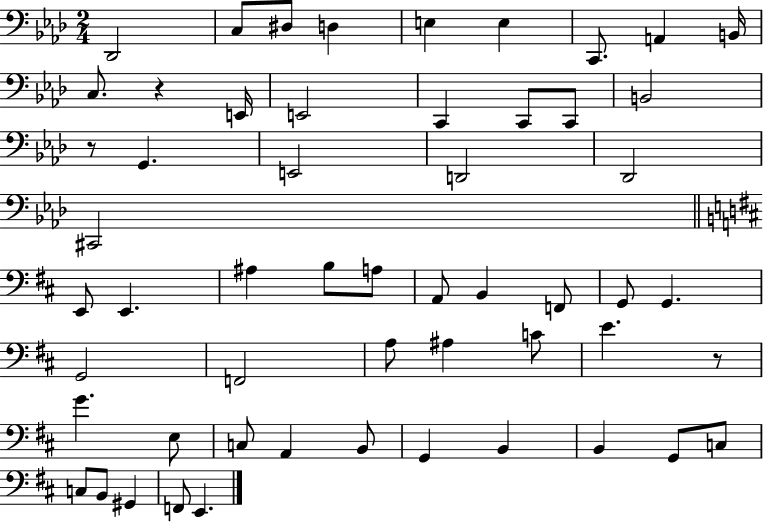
Db2/h C3/e D#3/e D3/q E3/q E3/q C2/e. A2/q B2/s C3/e. R/q E2/s E2/h C2/q C2/e C2/e B2/h R/e G2/q. E2/h D2/h Db2/h C#2/h E2/e E2/q. A#3/q B3/e A3/e A2/e B2/q F2/e G2/e G2/q. G2/h F2/h A3/e A#3/q C4/e E4/q. R/e G4/q. E3/e C3/e A2/q B2/e G2/q B2/q B2/q G2/e C3/e C3/e B2/e G#2/q F2/e E2/q.